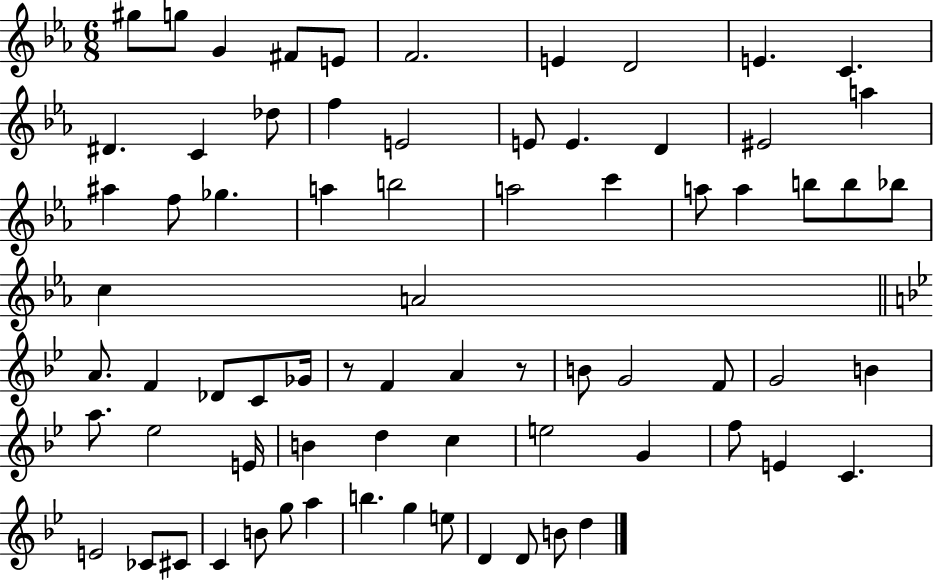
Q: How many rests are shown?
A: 2